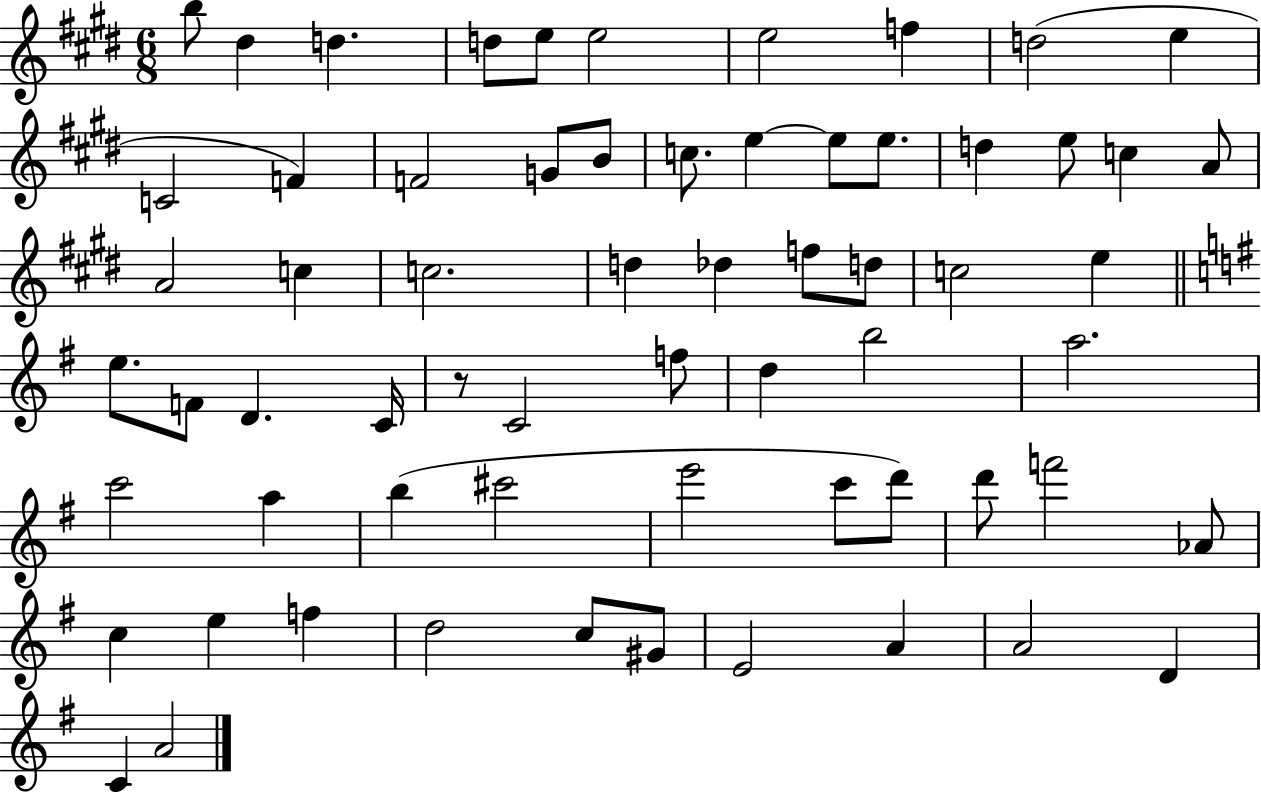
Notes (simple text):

B5/e D#5/q D5/q. D5/e E5/e E5/h E5/h F5/q D5/h E5/q C4/h F4/q F4/h G4/e B4/e C5/e. E5/q E5/e E5/e. D5/q E5/e C5/q A4/e A4/h C5/q C5/h. D5/q Db5/q F5/e D5/e C5/h E5/q E5/e. F4/e D4/q. C4/s R/e C4/h F5/e D5/q B5/h A5/h. C6/h A5/q B5/q C#6/h E6/h C6/e D6/e D6/e F6/h Ab4/e C5/q E5/q F5/q D5/h C5/e G#4/e E4/h A4/q A4/h D4/q C4/q A4/h